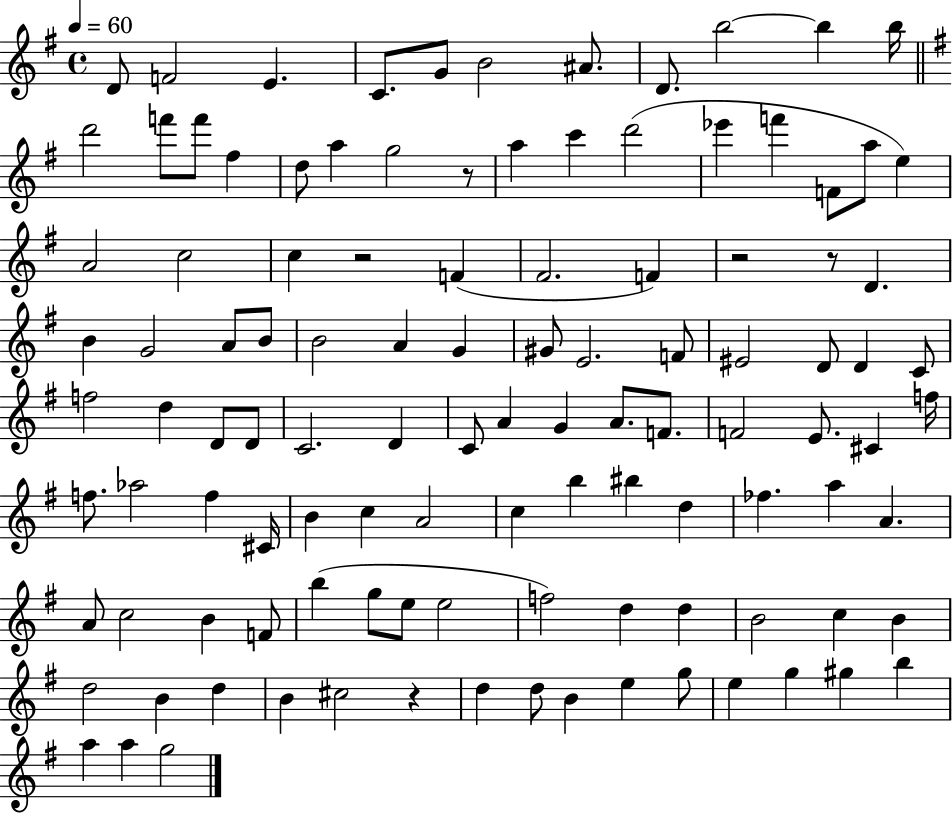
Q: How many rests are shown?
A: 5